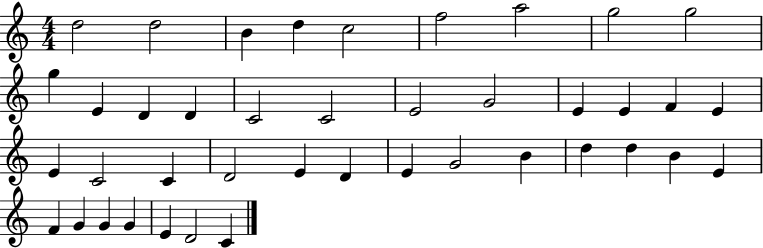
D5/h D5/h B4/q D5/q C5/h F5/h A5/h G5/h G5/h G5/q E4/q D4/q D4/q C4/h C4/h E4/h G4/h E4/q E4/q F4/q E4/q E4/q C4/h C4/q D4/h E4/q D4/q E4/q G4/h B4/q D5/q D5/q B4/q E4/q F4/q G4/q G4/q G4/q E4/q D4/h C4/q